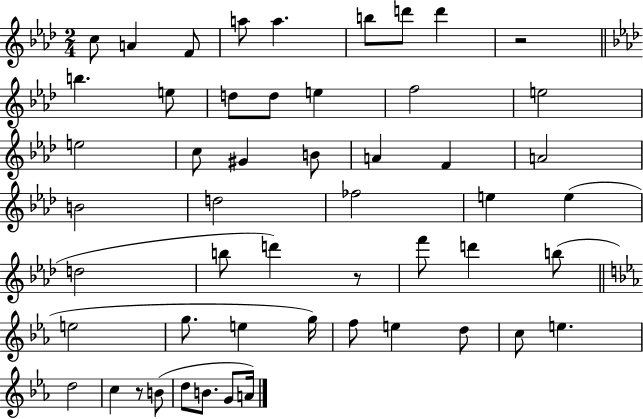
{
  \clef treble
  \numericTimeSignature
  \time 2/4
  \key aes \major
  c''8 a'4 f'8 | a''8 a''4. | b''8 d'''8 d'''4 | r2 | \break \bar "||" \break \key f \minor b''4. e''8 | d''8 d''8 e''4 | f''2 | e''2 | \break e''2 | c''8 gis'4 b'8 | a'4 f'4 | a'2 | \break b'2 | d''2 | fes''2 | e''4 e''4( | \break d''2 | b''8 d'''4) r8 | f'''8 d'''4 b''8( | \bar "||" \break \key ees \major e''2 | g''8. e''4 g''16) | f''8 e''4 d''8 | c''8 e''4. | \break d''2 | c''4 r8 b'8( | d''8 b'8. g'8 a'16) | \bar "|."
}